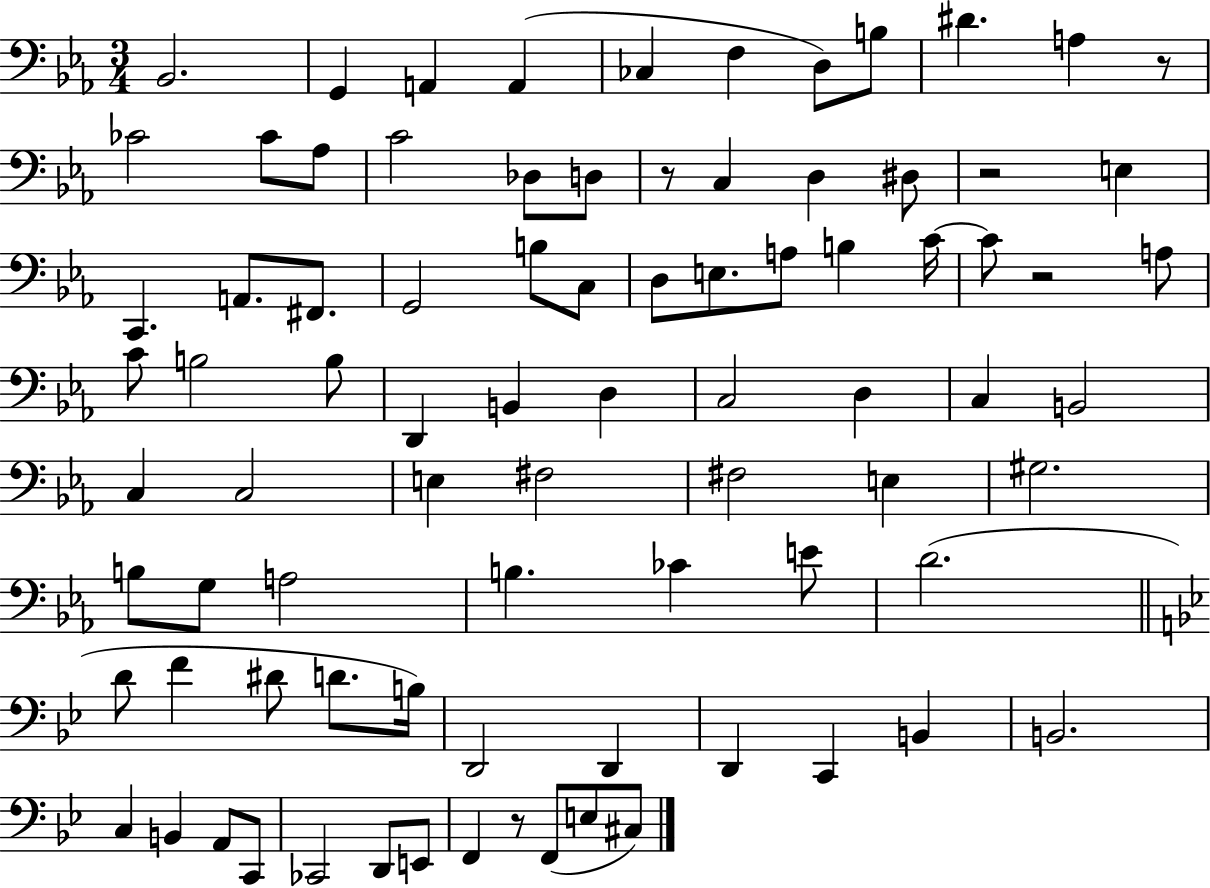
X:1
T:
M:3/4
L:1/8
K:Eb clef=bass
B,,6 | G,,2 =A,,2 (=A,,2 | _C,2 F,2 D,) =B, | ^D3 =A,2 z |
_C4 _C A, | C4 _D, =D, | z C,2 D,2 ^D, | z4 =E,2 |
C,,3 =A,,3/2 ^F,,3/2 | G,,4 =B, C, | D, =E,3/2 =A, =B,2 C/2- | C z4 =A, |
C =B,4 =B, | D,,2 =B,,2 D,2 | C,4 D,2 | C,2 =B,,4 |
C,2 C,4 | =E,2 ^F,4 | ^F,4 =E,2 | ^G,6 |
=B, G, =A,4 | =B,3 _C2 =E | (D6 ||
K:Gm clef=bass
D F2 ^D =D3/2 =B,/2) | D,,4 D,,2 | D,,2 C,,2 =B,,2 | =B,,6 |
C,2 =B,,2 A,, C,, | _C,,4 D,, =E,, | F,,2 z (F,, =E, ^C,) |]